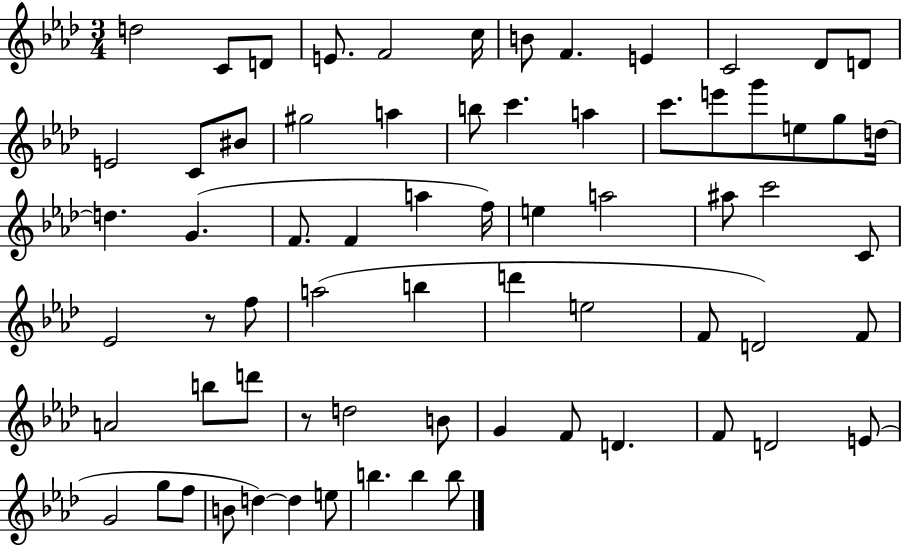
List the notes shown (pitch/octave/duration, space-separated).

D5/h C4/e D4/e E4/e. F4/h C5/s B4/e F4/q. E4/q C4/h Db4/e D4/e E4/h C4/e B#4/e G#5/h A5/q B5/e C6/q. A5/q C6/e. E6/e G6/e E5/e G5/e D5/s D5/q. G4/q. F4/e. F4/q A5/q F5/s E5/q A5/h A#5/e C6/h C4/e Eb4/h R/e F5/e A5/h B5/q D6/q E5/h F4/e D4/h F4/e A4/h B5/e D6/e R/e D5/h B4/e G4/q F4/e D4/q. F4/e D4/h E4/e G4/h G5/e F5/e B4/e D5/q D5/q E5/e B5/q. B5/q B5/e